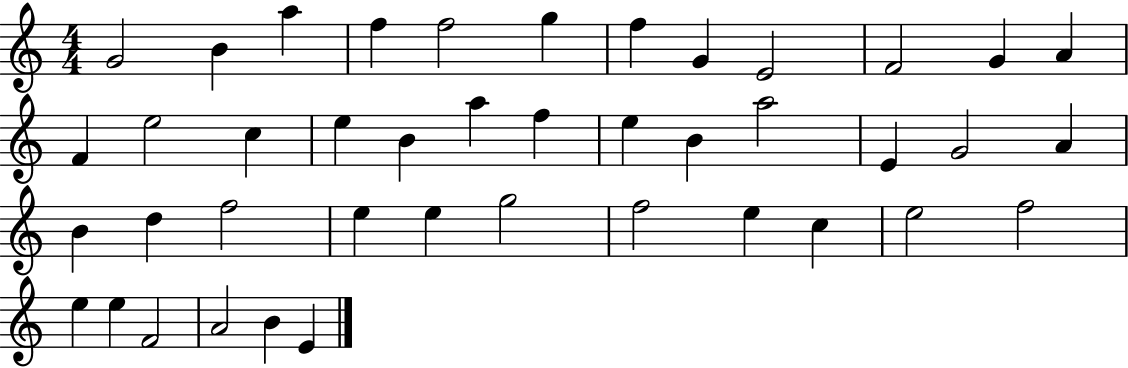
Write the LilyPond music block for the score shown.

{
  \clef treble
  \numericTimeSignature
  \time 4/4
  \key c \major
  g'2 b'4 a''4 | f''4 f''2 g''4 | f''4 g'4 e'2 | f'2 g'4 a'4 | \break f'4 e''2 c''4 | e''4 b'4 a''4 f''4 | e''4 b'4 a''2 | e'4 g'2 a'4 | \break b'4 d''4 f''2 | e''4 e''4 g''2 | f''2 e''4 c''4 | e''2 f''2 | \break e''4 e''4 f'2 | a'2 b'4 e'4 | \bar "|."
}